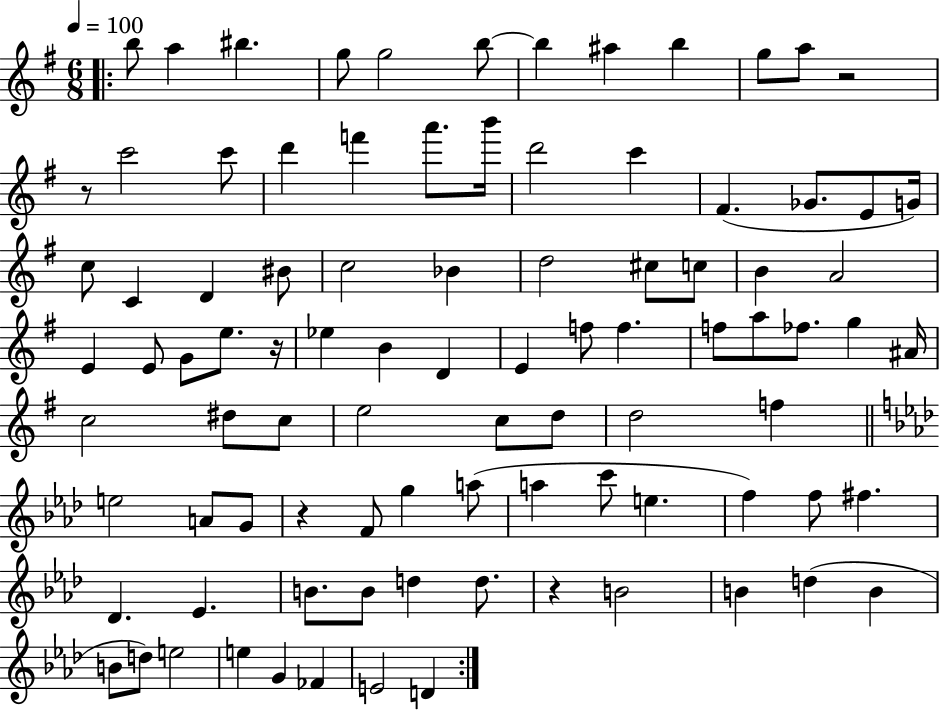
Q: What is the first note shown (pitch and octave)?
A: B5